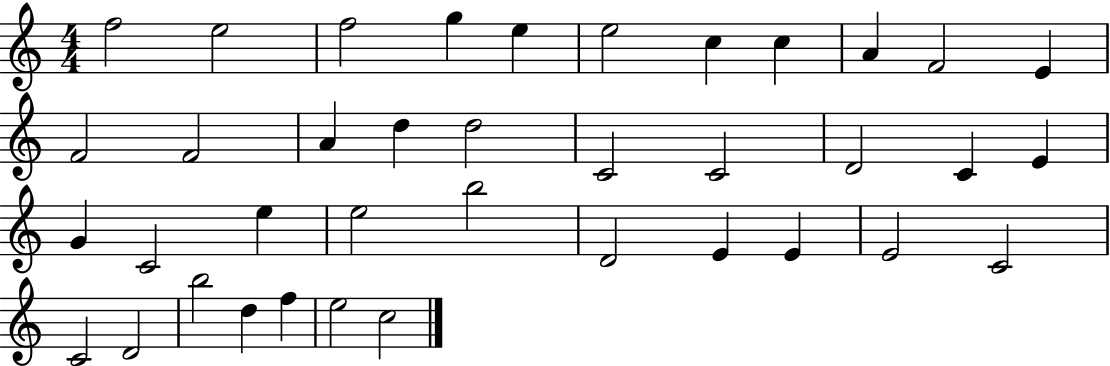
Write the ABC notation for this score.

X:1
T:
M:4/4
L:1/8
K:C
f4 e4 | f4 g2 e2 | e4 c2 c2 | A2 F4 E2 |
F4 F4 | A2 d2 d4 | C4 C4 | D4 C2 E2 |
G2 C4 e2 | e4 b4 | D4 E2 E2 | E4 C4 |
C4 D4 | b4 d2 f2 | e4 c4 |]